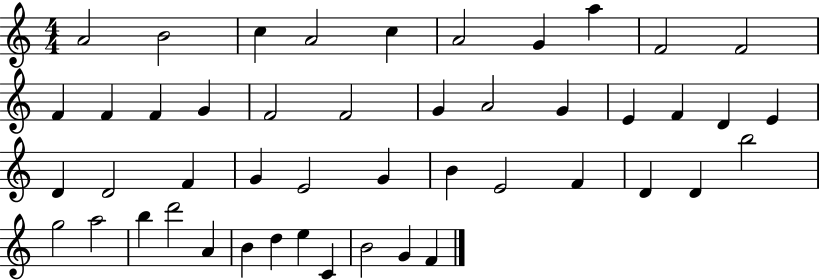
X:1
T:
M:4/4
L:1/8
K:C
A4 B4 | c2 A4 c2 | A4 G2 a2 | F4 F4 |
F2 F2 F2 G2 | F4 F4 | G2 A4 G2 | E2 F2 D2 E2 |
D2 D4 F2 | G2 E4 G2 | B2 E4 F2 | D2 D2 b4 |
g4 a4 | b2 d'4 A2 | B2 d2 e2 C2 | B4 G2 F2 |]